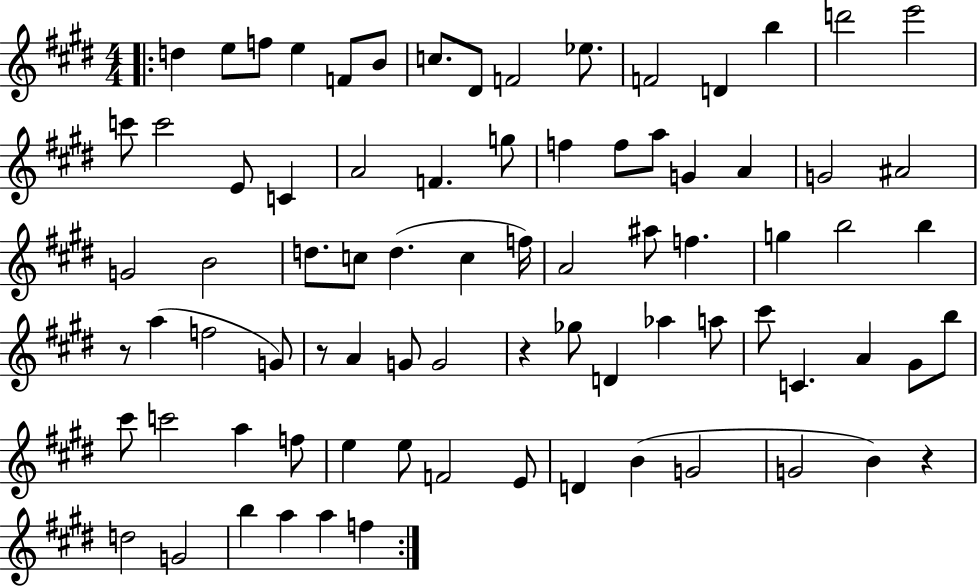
X:1
T:
M:4/4
L:1/8
K:E
|: =d2 e =f e2 =F B | =c3/2 D =F4 _e3/2 | =F4 =D2 b2 | =d'4 e'4 |
=c' =c'4 E =C2 | A4 =F3 =g | =f2 =f a =G2 A2 | =G4 ^A4 |
=G4 B4 | =d3/2 =c (=d3 =c2 =f/2) | A4 ^a =f3 | =g2 b4 b2 |
z (a2 =f4 =G) | z A2 =G =G4 | z2 _g =D2 _a2 =a | c' =C3 A2 G b |
c' =c'4 a2 =f | e2 e =F4 E | =D2 (B2 =G4 | =G4 B2) z2 |
=d4 =G4 | b2 a2 a2 =f2 :|